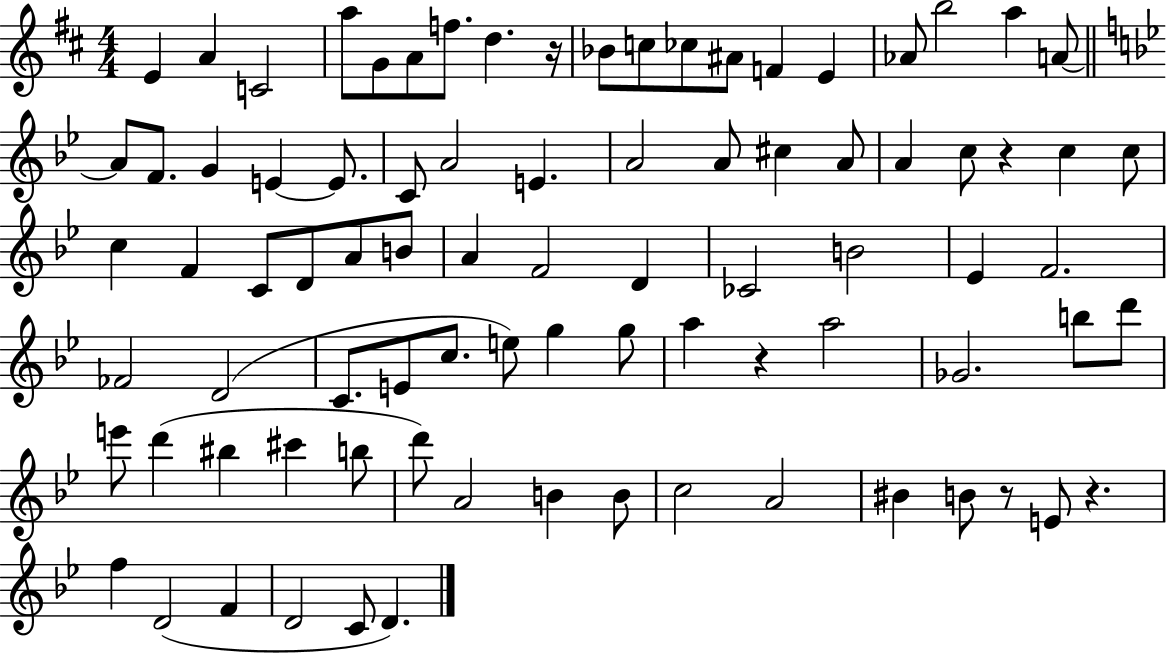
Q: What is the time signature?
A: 4/4